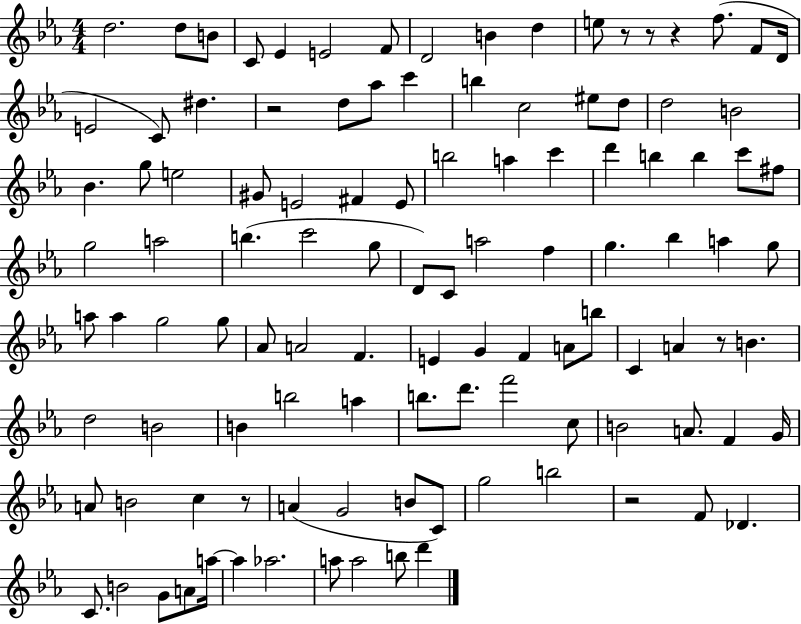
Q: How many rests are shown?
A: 7